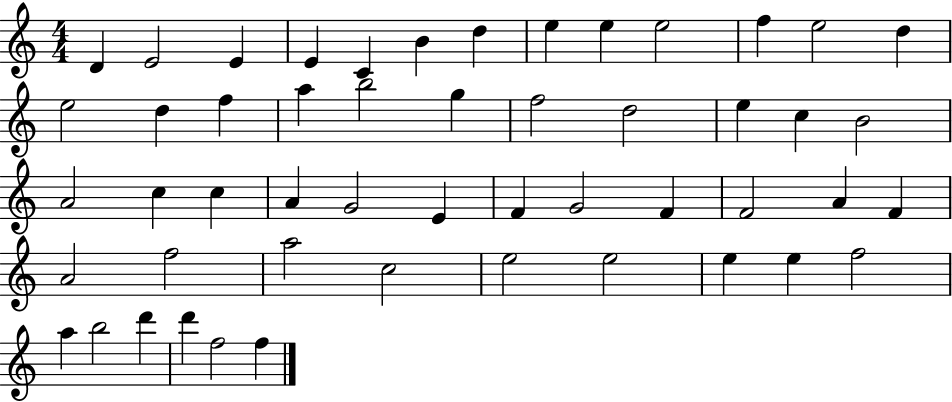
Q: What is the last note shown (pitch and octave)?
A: F5